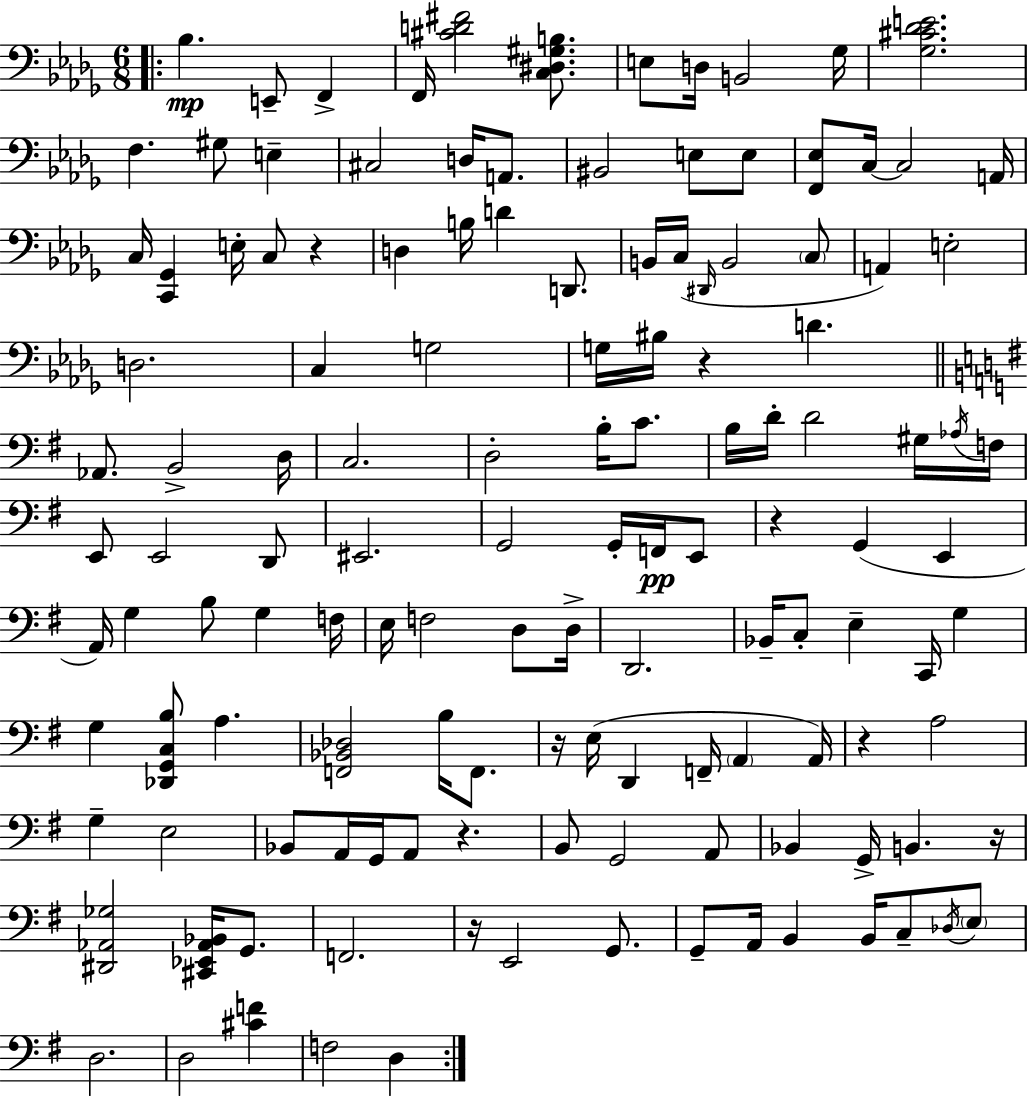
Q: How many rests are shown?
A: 8